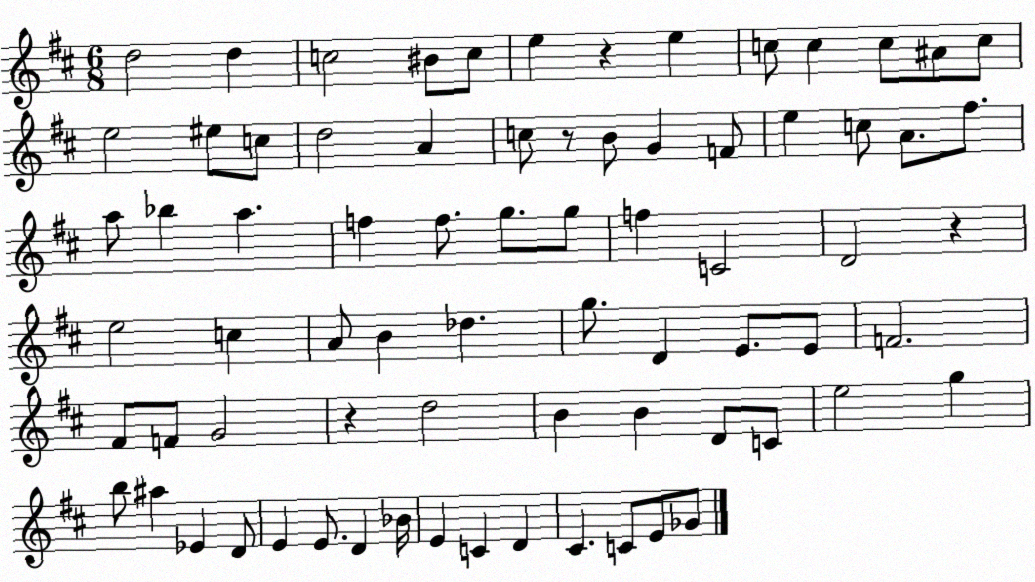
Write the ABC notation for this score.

X:1
T:
M:6/8
L:1/8
K:D
d4 d2 | =c4 ^B =c | e2 z2 e2 | =c =c2 =c ^A =c |
e4 ^e =c | d4 A2 | =c z B G2 =F | e2 =c A3/2 f3/2 |
a _b2 a3 | =f2 =f3/2 g3/2 g | =f2 =C4 | D4 z2 |
e4 =c2 | A B2 _d3 | g3/2 D2 E3/2 E | =F6 |
F =F G4 | z2 d4 | B2 B2 D =C | e4 g2 |
b ^a2 _E2 D | E2 E3/2 D2 _B/2 | E2 =C2 D2 | C3 =C E _G |]